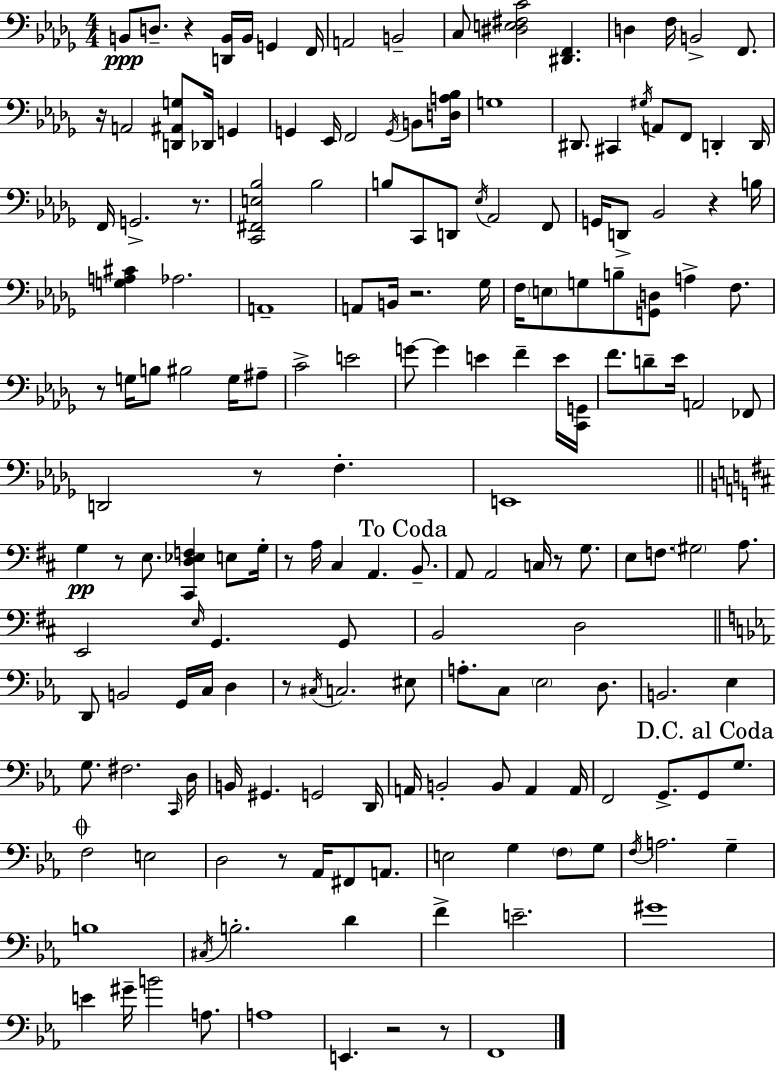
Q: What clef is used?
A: bass